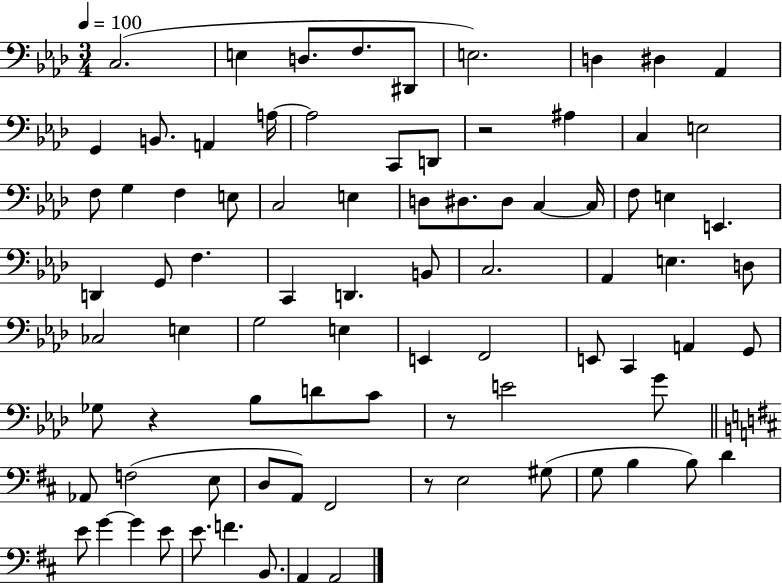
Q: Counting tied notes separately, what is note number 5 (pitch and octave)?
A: D#2